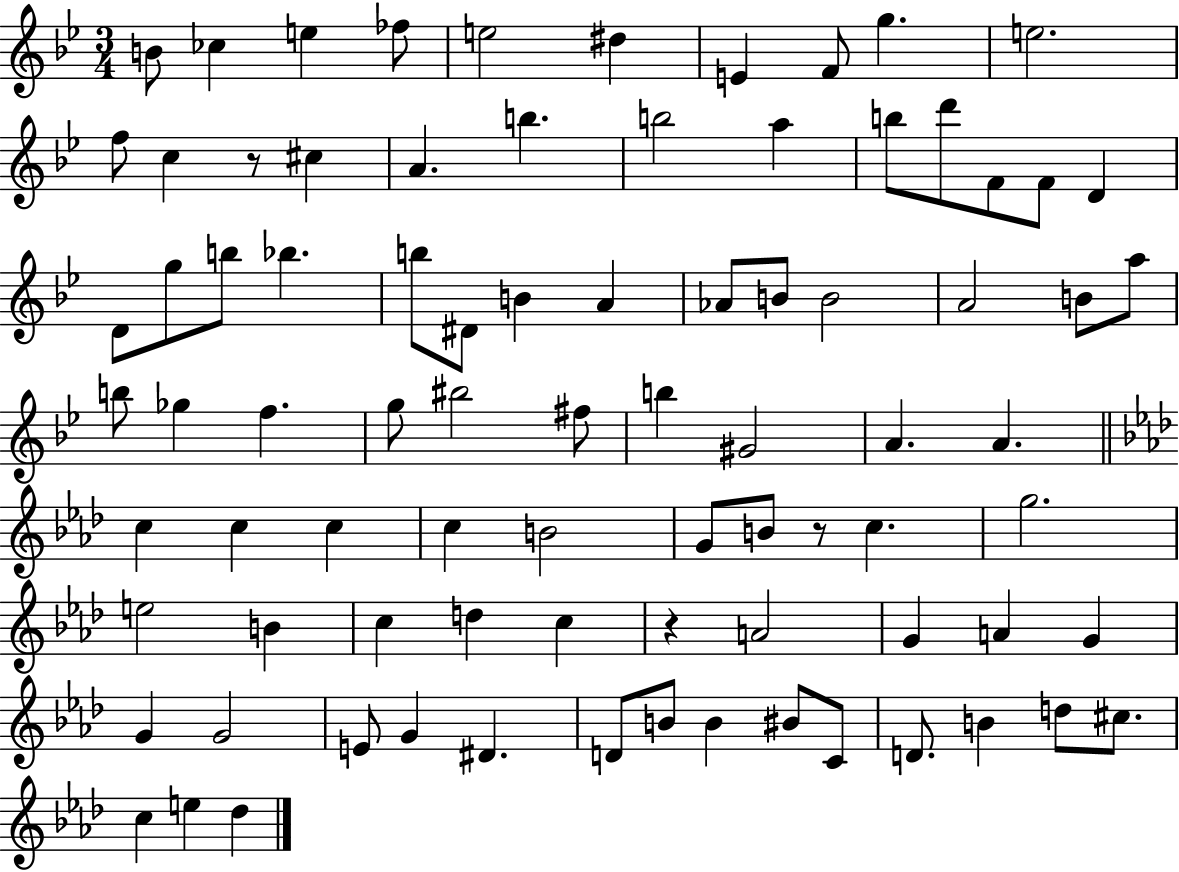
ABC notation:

X:1
T:
M:3/4
L:1/8
K:Bb
=B _c2 =e2 _f | =e4 ^d2 | =E2 F g3 | =e6 |
f c2 z ^c2 | A3 =b3 | =b4 a2 | =b d' F F D2 |
D g =b _b3 | =b ^D =B2 A2 | _A =B =B4 | A4 =B a |
=b _g2 f3 | g ^b4 ^f | =b2 ^G4 | A3 A3 ||
K:Fm
c2 c2 c2 | c2 =B4 | G =B z c3 | g6 |
=e4 =B2 | c2 =d2 c2 | z2 =A4 | G2 =A2 G2 |
G2 G4 | =E G2 ^D3 | =D =B =B2 ^B C | =D3/2 =B2 =d ^c3/2 |
c2 =e2 d2 |]